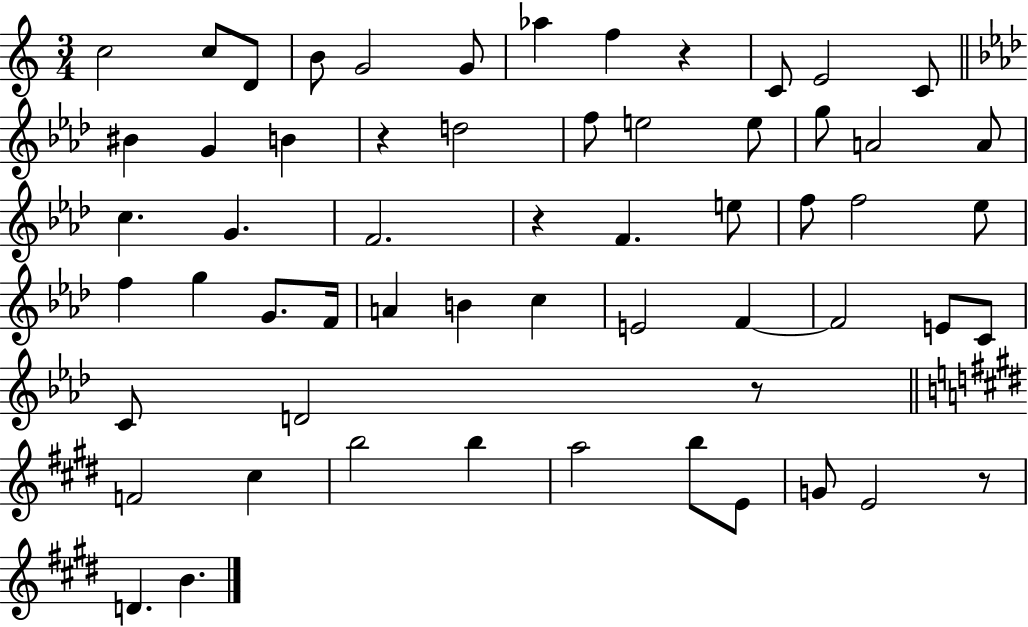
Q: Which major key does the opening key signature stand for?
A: C major